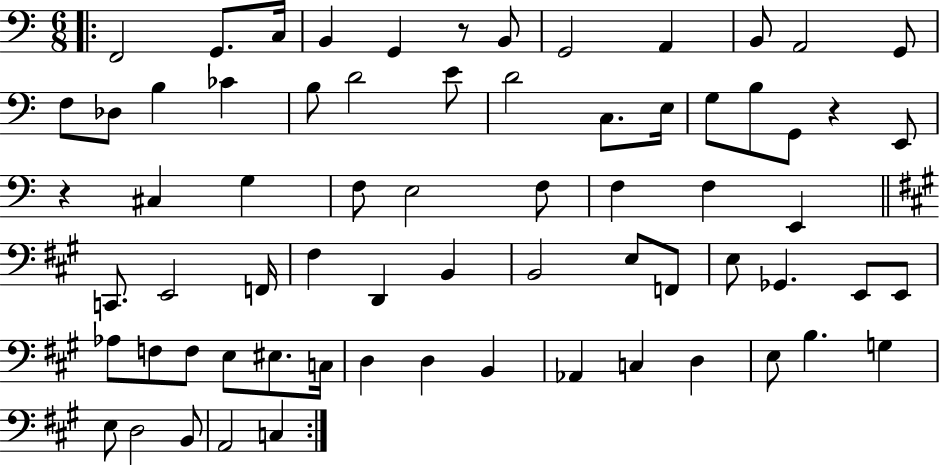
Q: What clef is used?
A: bass